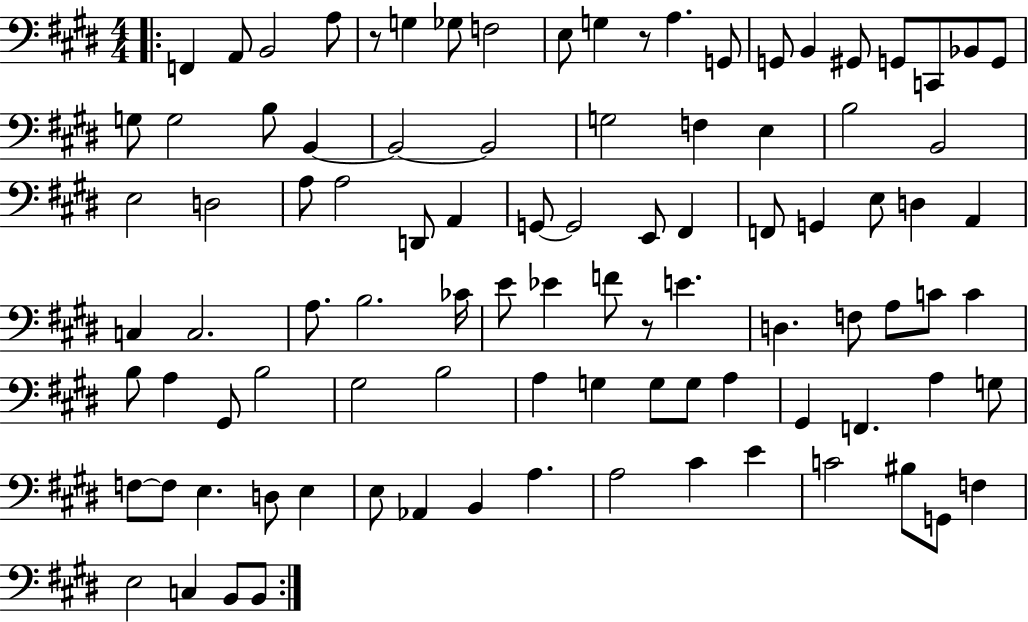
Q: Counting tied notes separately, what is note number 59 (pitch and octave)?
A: B3